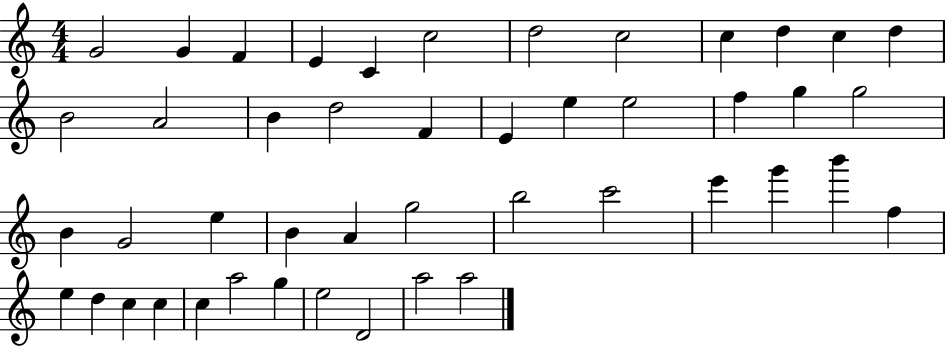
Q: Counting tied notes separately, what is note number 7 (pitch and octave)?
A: D5